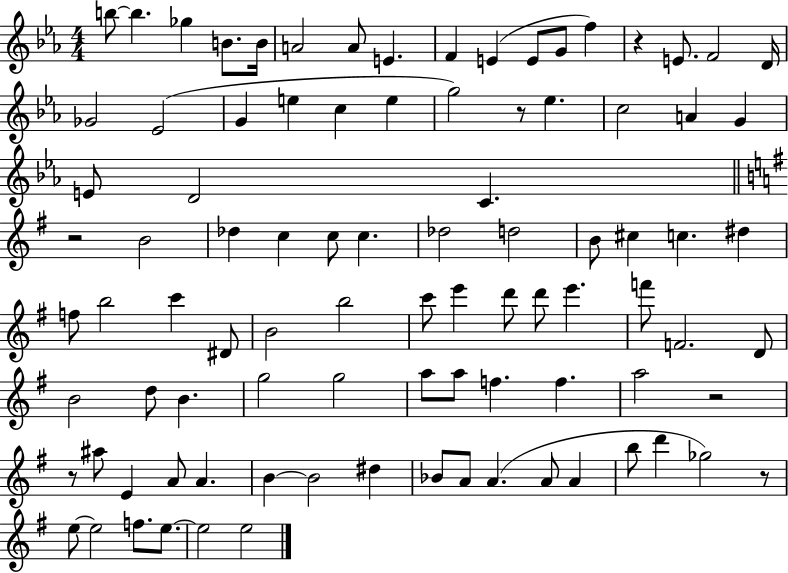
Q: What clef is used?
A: treble